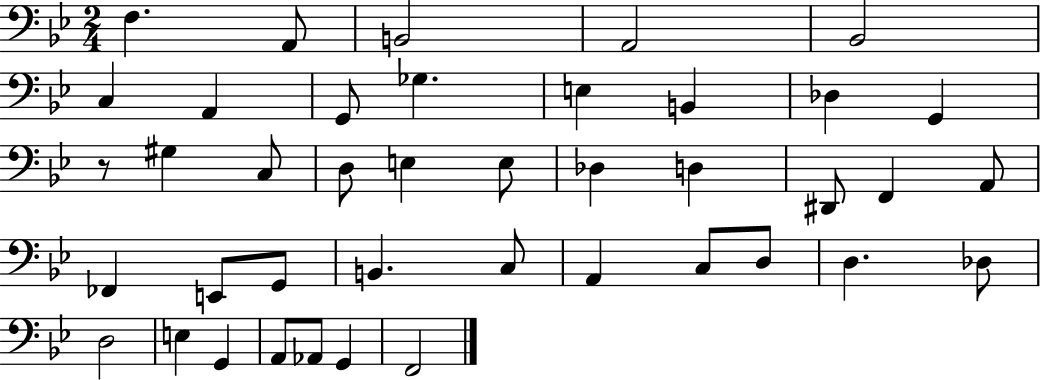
{
  \clef bass
  \numericTimeSignature
  \time 2/4
  \key bes \major
  f4. a,8 | b,2 | a,2 | bes,2 | \break c4 a,4 | g,8 ges4. | e4 b,4 | des4 g,4 | \break r8 gis4 c8 | d8 e4 e8 | des4 d4 | dis,8 f,4 a,8 | \break fes,4 e,8 g,8 | b,4. c8 | a,4 c8 d8 | d4. des8 | \break d2 | e4 g,4 | a,8 aes,8 g,4 | f,2 | \break \bar "|."
}